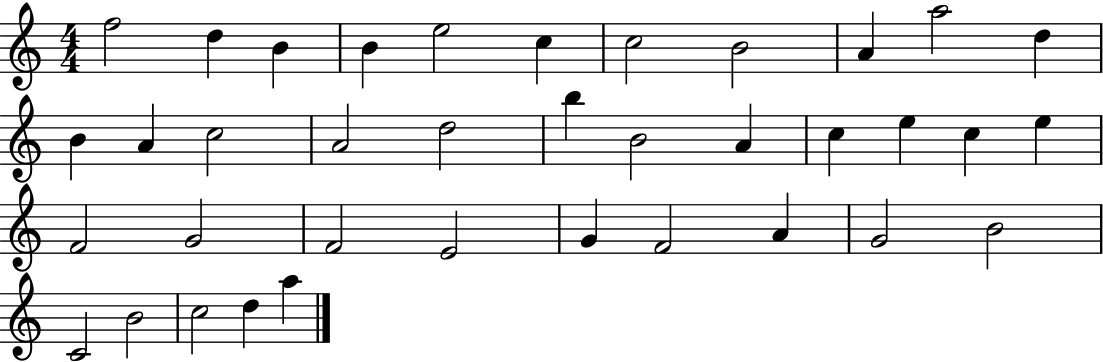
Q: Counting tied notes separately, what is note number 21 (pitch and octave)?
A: E5